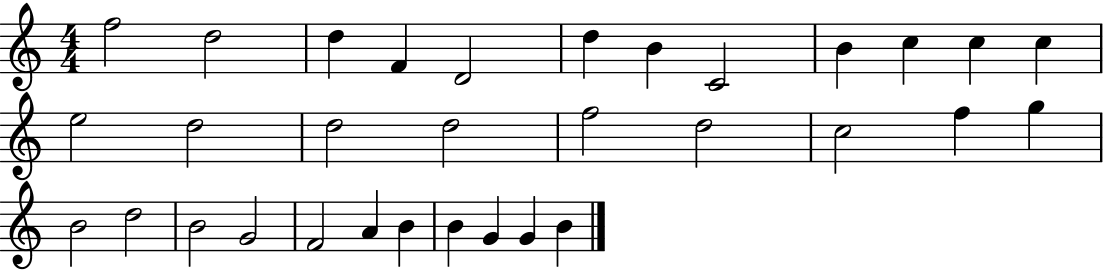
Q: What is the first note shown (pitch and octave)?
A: F5